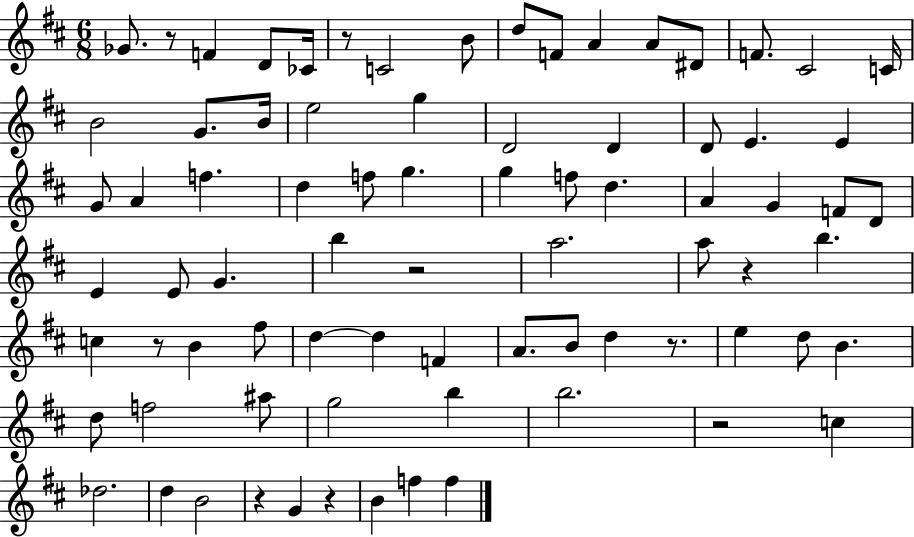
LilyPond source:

{
  \clef treble
  \numericTimeSignature
  \time 6/8
  \key d \major
  ges'8. r8 f'4 d'8 ces'16 | r8 c'2 b'8 | d''8 f'8 a'4 a'8 dis'8 | f'8. cis'2 c'16 | \break b'2 g'8. b'16 | e''2 g''4 | d'2 d'4 | d'8 e'4. e'4 | \break g'8 a'4 f''4. | d''4 f''8 g''4. | g''4 f''8 d''4. | a'4 g'4 f'8 d'8 | \break e'4 e'8 g'4. | b''4 r2 | a''2. | a''8 r4 b''4. | \break c''4 r8 b'4 fis''8 | d''4~ d''4 f'4 | a'8. b'8 d''4 r8. | e''4 d''8 b'4. | \break d''8 f''2 ais''8 | g''2 b''4 | b''2. | r2 c''4 | \break des''2. | d''4 b'2 | r4 g'4 r4 | b'4 f''4 f''4 | \break \bar "|."
}